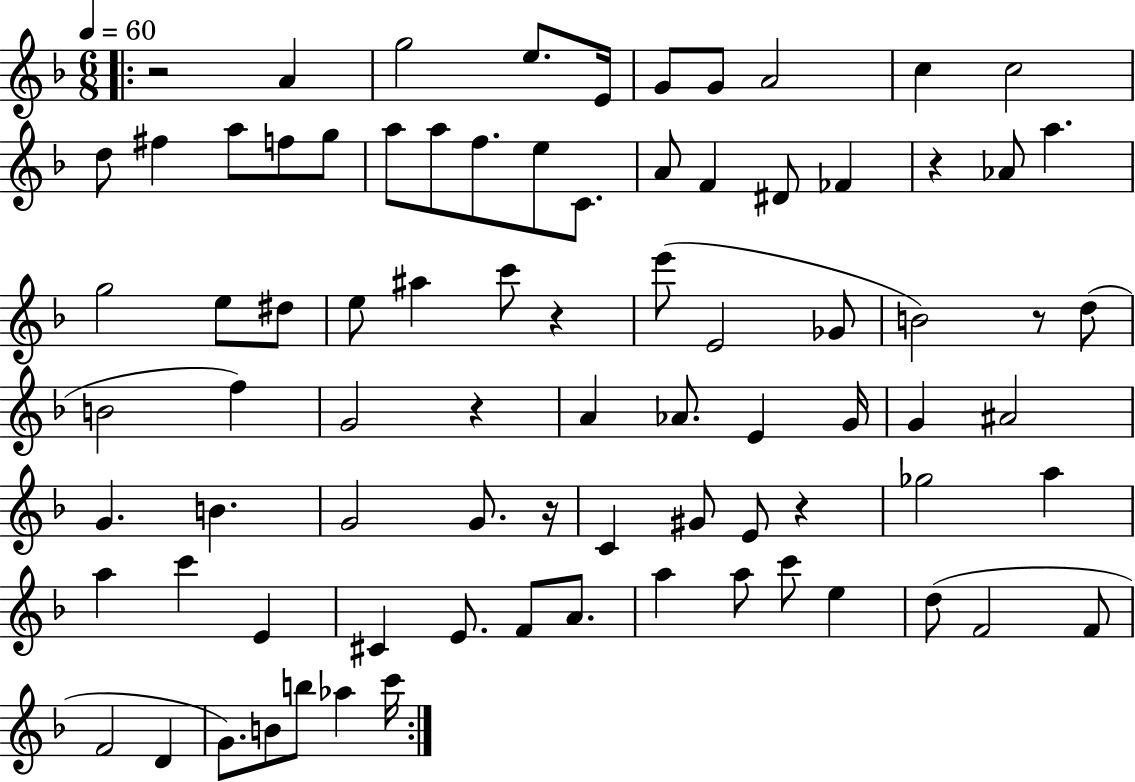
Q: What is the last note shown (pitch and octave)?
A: C6